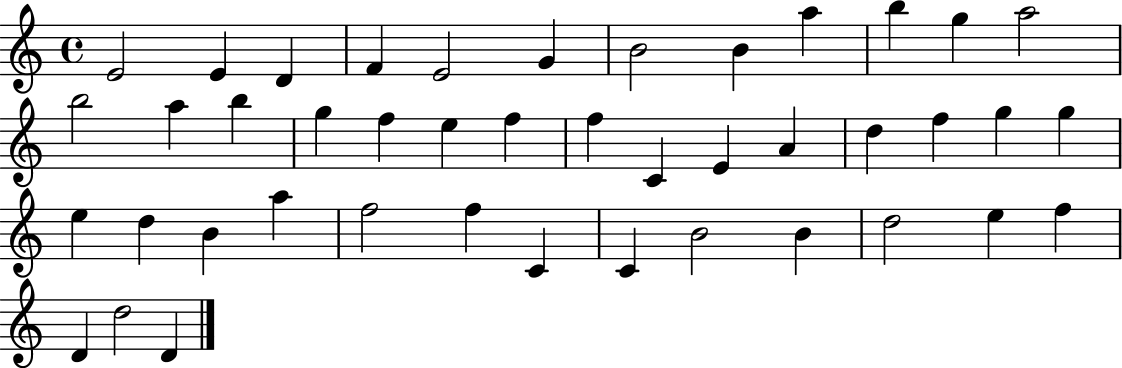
{
  \clef treble
  \time 4/4
  \defaultTimeSignature
  \key c \major
  e'2 e'4 d'4 | f'4 e'2 g'4 | b'2 b'4 a''4 | b''4 g''4 a''2 | \break b''2 a''4 b''4 | g''4 f''4 e''4 f''4 | f''4 c'4 e'4 a'4 | d''4 f''4 g''4 g''4 | \break e''4 d''4 b'4 a''4 | f''2 f''4 c'4 | c'4 b'2 b'4 | d''2 e''4 f''4 | \break d'4 d''2 d'4 | \bar "|."
}